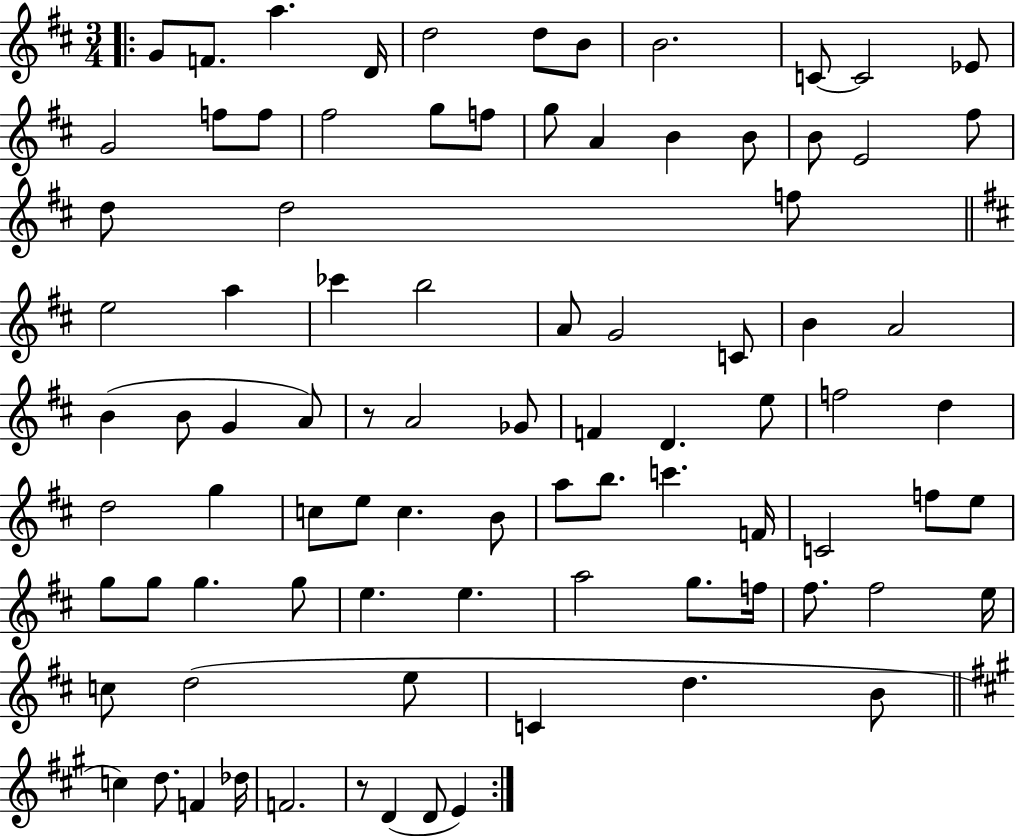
G4/e F4/e. A5/q. D4/s D5/h D5/e B4/e B4/h. C4/e C4/h Eb4/e G4/h F5/e F5/e F#5/h G5/e F5/e G5/e A4/q B4/q B4/e B4/e E4/h F#5/e D5/e D5/h F5/e E5/h A5/q Cb6/q B5/h A4/e G4/h C4/e B4/q A4/h B4/q B4/e G4/q A4/e R/e A4/h Gb4/e F4/q D4/q. E5/e F5/h D5/q D5/h G5/q C5/e E5/e C5/q. B4/e A5/e B5/e. C6/q. F4/s C4/h F5/e E5/e G5/e G5/e G5/q. G5/e E5/q. E5/q. A5/h G5/e. F5/s F#5/e. F#5/h E5/s C5/e D5/h E5/e C4/q D5/q. B4/e C5/q D5/e. F4/q Db5/s F4/h. R/e D4/q D4/e E4/q